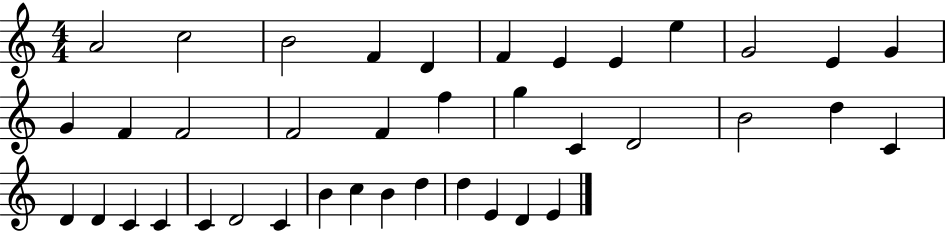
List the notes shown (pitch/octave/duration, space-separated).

A4/h C5/h B4/h F4/q D4/q F4/q E4/q E4/q E5/q G4/h E4/q G4/q G4/q F4/q F4/h F4/h F4/q F5/q G5/q C4/q D4/h B4/h D5/q C4/q D4/q D4/q C4/q C4/q C4/q D4/h C4/q B4/q C5/q B4/q D5/q D5/q E4/q D4/q E4/q